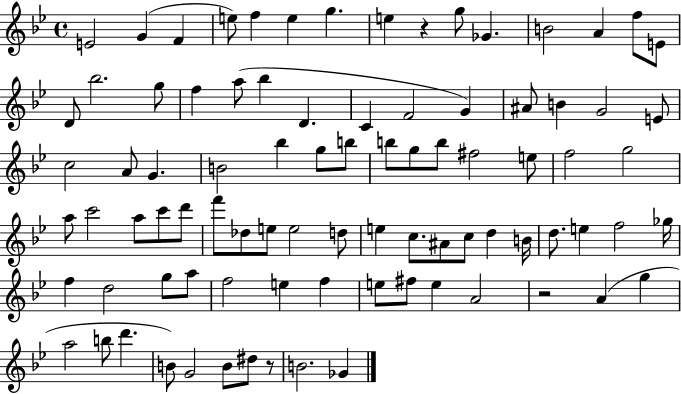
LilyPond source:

{
  \clef treble
  \time 4/4
  \defaultTimeSignature
  \key bes \major
  e'2 g'4( f'4 | e''8) f''4 e''4 g''4. | e''4 r4 g''8 ges'4. | b'2 a'4 f''8 e'8 | \break d'8 bes''2. g''8 | f''4 a''8( bes''4 d'4. | c'4 f'2 g'4) | ais'8 b'4 g'2 e'8 | \break c''2 a'8 g'4. | b'2 bes''4 g''8 b''8 | b''8 g''8 b''8 fis''2 e''8 | f''2 g''2 | \break a''8 c'''2 a''8 c'''8 d'''8 | f'''8 des''8 e''8 e''2 d''8 | e''4 c''8. ais'8 c''8 d''4 b'16 | d''8. e''4 f''2 ges''16 | \break f''4 d''2 g''8 a''8 | f''2 e''4 f''4 | e''8 fis''8 e''4 a'2 | r2 a'4( g''4 | \break a''2 b''8 d'''4. | b'8) g'2 b'8 dis''8 r8 | b'2. ges'4 | \bar "|."
}